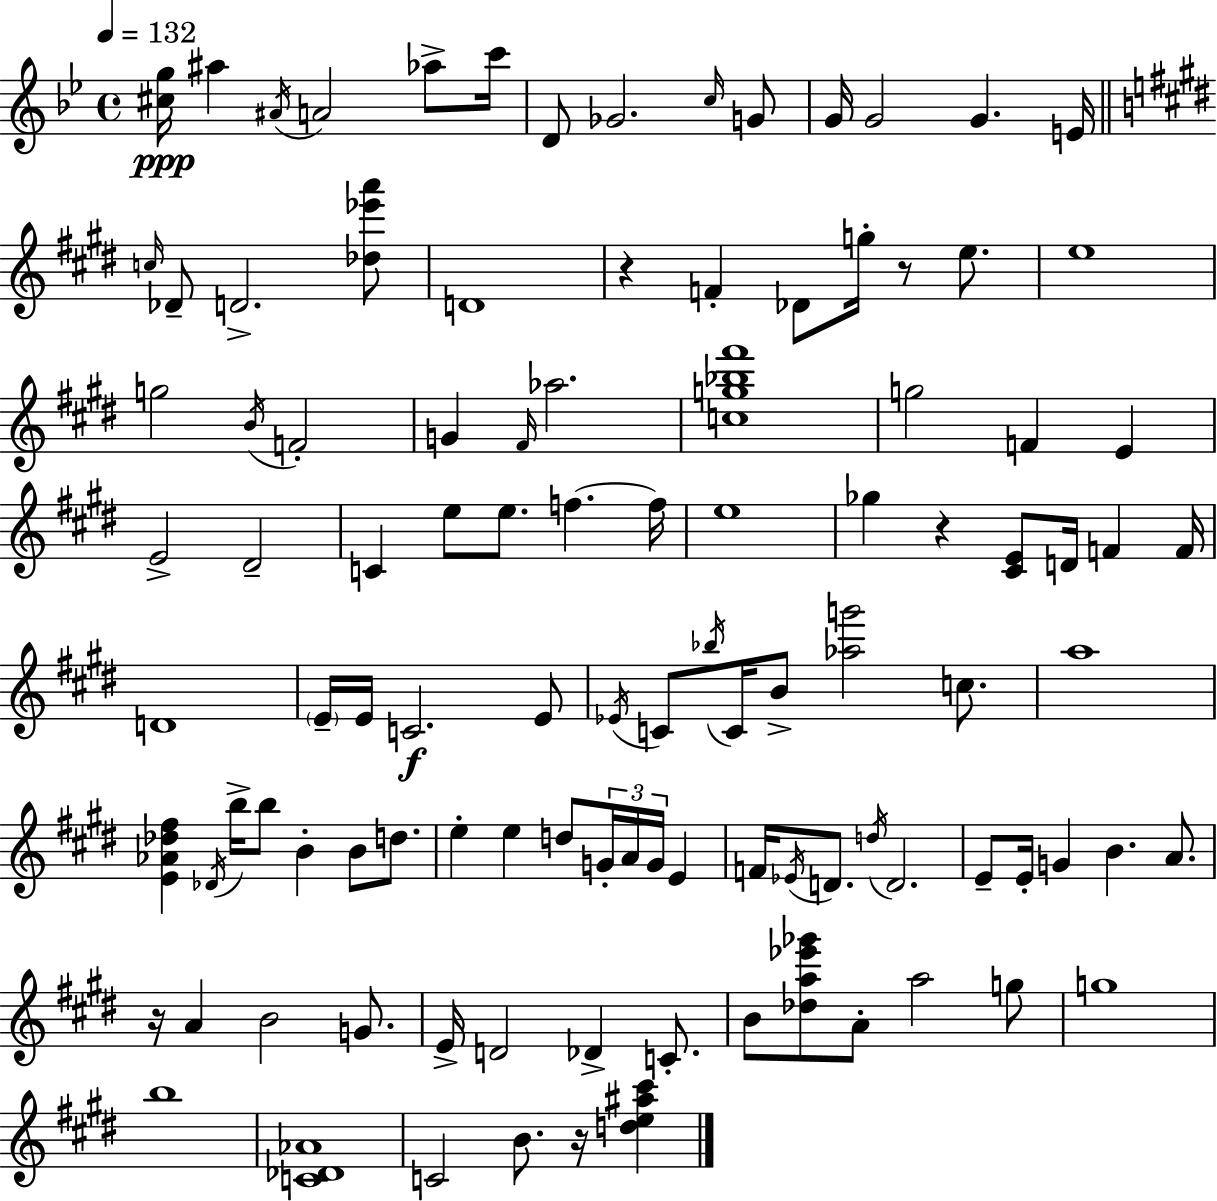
X:1
T:
M:C
L:1/8
Q:1/4=132
K:Bb
!ppp![^cg]/2 ^a2 {/^A/2} =A4 !accent!_a =c'/2 | D _G6 {c/2} =G | G/2 G4 G3 =E/2 ||
K:E
{=c/2} !tenuto!_D !accent!=D6 [_d_e'a'] | =D8 | z2 .=F2 _D .=g/2 z e3/2 | e8 |
=g4 {/B/2} .=F4 | =G2 {F/2} _a6 | [=c=g_bf']8 | =g4 =F2 E2 |
!accent!E4 !tenuto!D4 | =C2 e e3/2 =f3- =f/2 | e8 | _g2 z2 [CE] =D/2 =F2 =F/2 |
=D8 | !tenuto!E/2 E/2 !f!=C6 E | {/_E/2} =C {/_b/2} =C/2 !accent!=B [_a=g']4 =c3/2 | a8 |
[E_A_df]2 {/_D/2} !accent!b/2 b .B2 B =d3/2 | .e2 e2 =d (3.=G/2 A/2 =G/2 E2 | =F/2 {/_E/2} =D3/2 {/=d/2} =D6 | !tenuto!E .E/2 =G2 B3 A3/2 |
z/2 A2 B4 =G3/2 | !accent!E/2 =D4 !accent!_D2 .=C3/2 | B [_da_e'_g'] .A a4 =g | =g8 |
b8 | [=C_D_A]8 | =C4 B3/2 z/2 [=de^a^c']2 |]